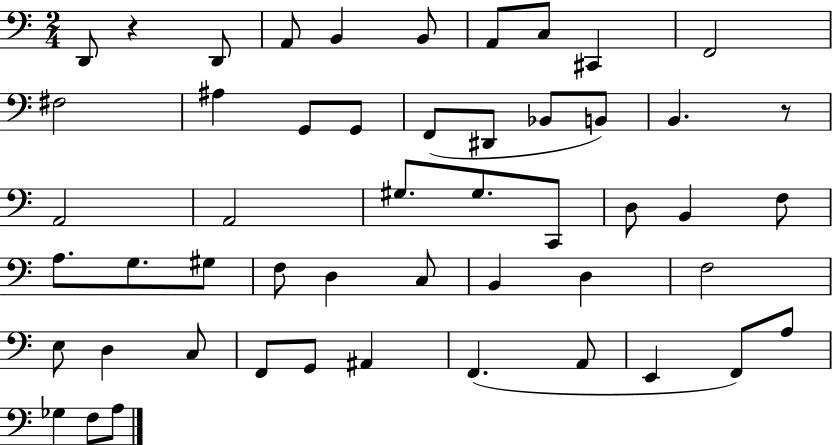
X:1
T:
M:2/4
L:1/8
K:C clef=bass
D,, z2 D,, | A,, B,,2 B,, | A,, C, ^C,,2 | F,,4 |
^F,4 | ^A,2 G,, G,, | (F,, ^D,, _B,, =B,,) | B,,3 z |
A,,4 | A,,4 | ^G,3/2 ^G,3/2 C,, | D, B,,2 F, |
A,3/2 G,3/2 ^G, | F, D,2 C, | B,,2 D,2 | F,4 |
E, D,2 C, | F,, G,, ^A,,2 | (F,,3 A,, | E,,2 F,,) A, |
_G,2 F, A, |]